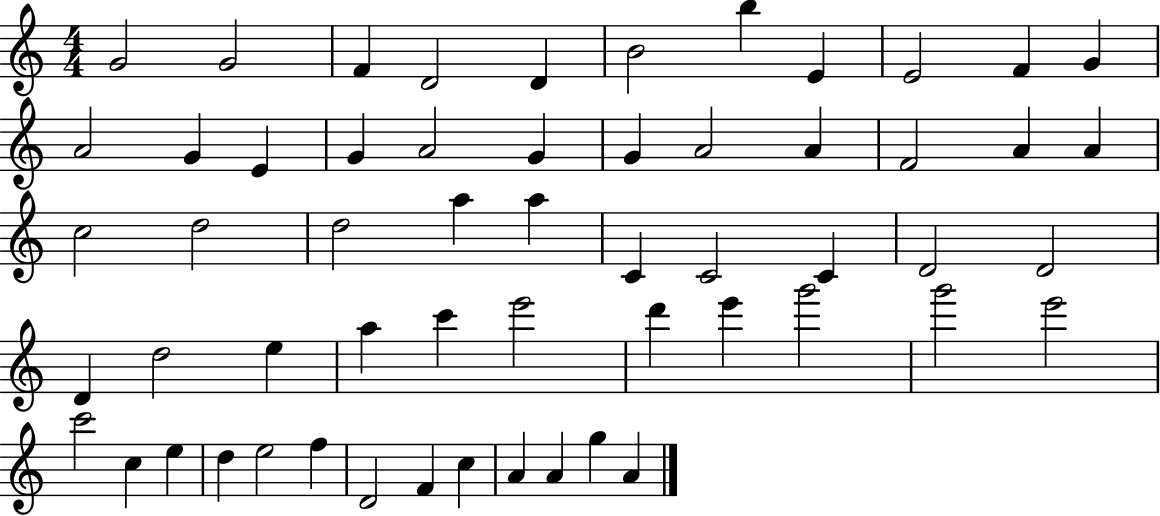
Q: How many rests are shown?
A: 0